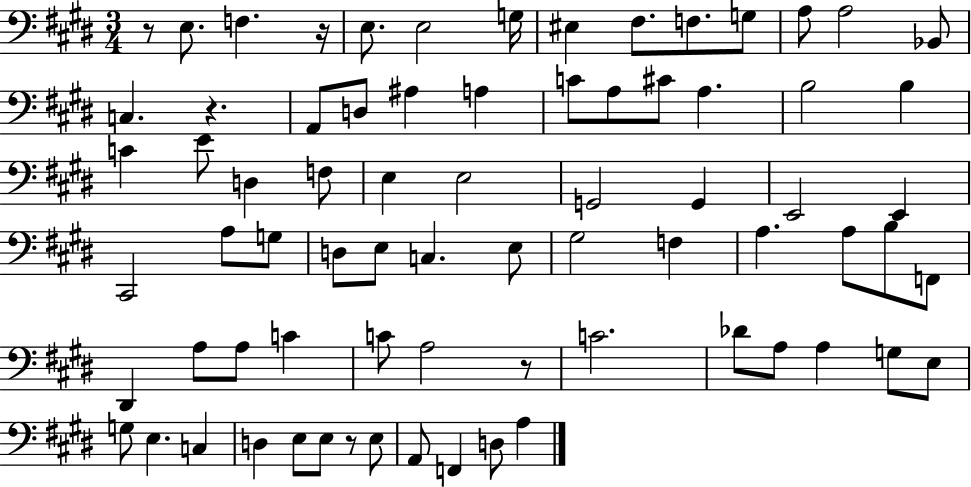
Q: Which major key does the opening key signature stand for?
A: E major